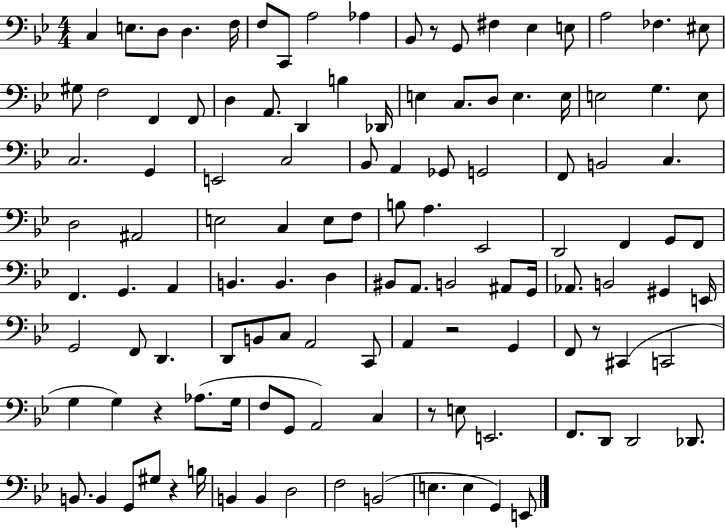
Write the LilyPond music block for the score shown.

{
  \clef bass
  \numericTimeSignature
  \time 4/4
  \key bes \major
  c4 e8. d8 d4. f16 | f8 c,8 a2 aes4 | bes,8 r8 g,8 fis4 ees4 e8 | a2 fes4. eis8 | \break gis8 f2 f,4 f,8 | d4 a,8. d,4 b4 des,16 | e4 c8. d8 e4. e16 | e2 g4. e8 | \break c2. g,4 | e,2 c2 | bes,8 a,4 ges,8 g,2 | f,8 b,2 c4. | \break d2 ais,2 | e2 c4 e8 f8 | b8 a4. ees,2 | d,2 f,4 g,8 f,8 | \break f,4. g,4. a,4 | b,4. b,4. d4 | bis,8 a,8. b,2 ais,8 g,16 | aes,8. b,2 gis,4 e,16 | \break g,2 f,8 d,4. | d,8 b,8 c8 a,2 c,8 | a,4 r2 g,4 | f,8 r8 cis,4( c,2 | \break g4 g4) r4 aes8.( g16 | f8 g,8 a,2) c4 | r8 e8 e,2. | f,8. d,8 d,2 des,8. | \break b,8. b,4 g,8 gis8 r4 b16 | b,4 b,4 d2 | f2 b,2( | e4. e4 g,4) e,8 | \break \bar "|."
}